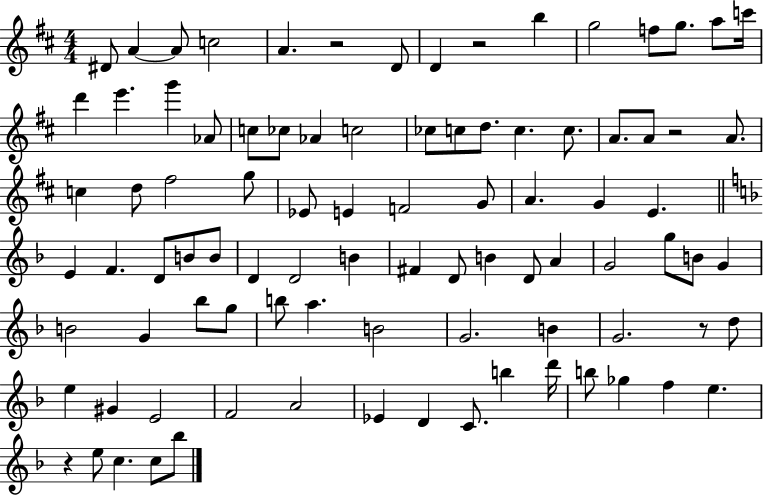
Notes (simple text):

D#4/e A4/q A4/e C5/h A4/q. R/h D4/e D4/q R/h B5/q G5/h F5/e G5/e. A5/e C6/s D6/q E6/q. G6/q Ab4/e C5/e Cb5/e Ab4/q C5/h Cb5/e C5/e D5/e. C5/q. C5/e. A4/e. A4/e R/h A4/e. C5/q D5/e F#5/h G5/e Eb4/e E4/q F4/h G4/e A4/q. G4/q E4/q. E4/q F4/q. D4/e B4/e B4/e D4/q D4/h B4/q F#4/q D4/e B4/q D4/e A4/q G4/h G5/e B4/e G4/q B4/h G4/q Bb5/e G5/e B5/e A5/q. B4/h G4/h. B4/q G4/h. R/e D5/e E5/q G#4/q E4/h F4/h A4/h Eb4/q D4/q C4/e. B5/q D6/s B5/e Gb5/q F5/q E5/q. R/q E5/e C5/q. C5/e Bb5/e